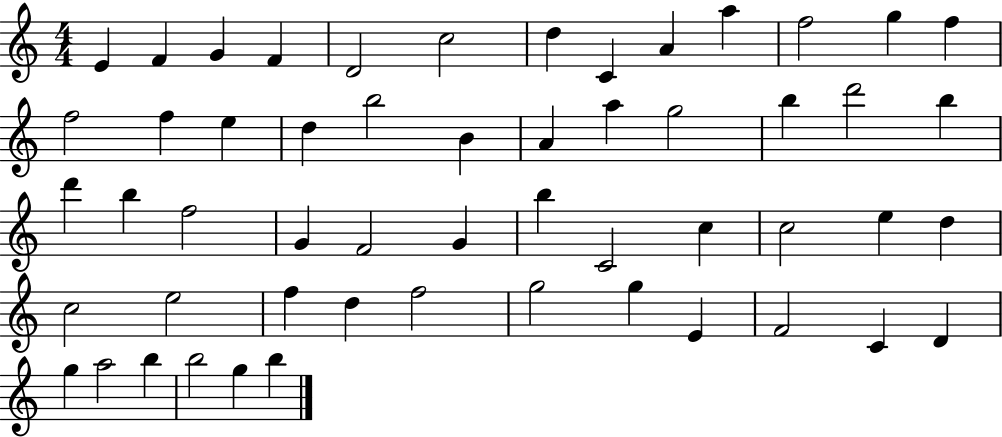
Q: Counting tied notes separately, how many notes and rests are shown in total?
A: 54